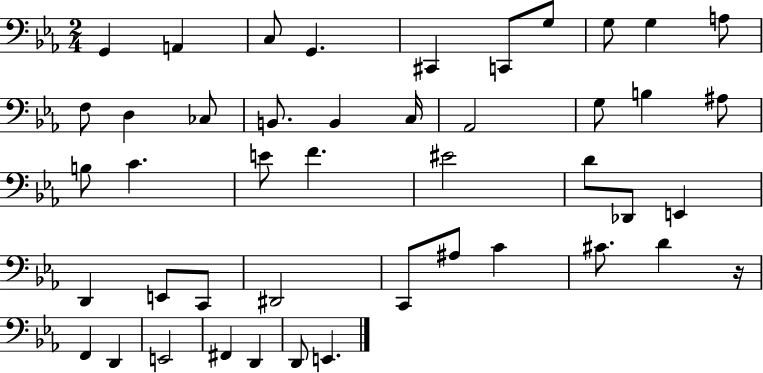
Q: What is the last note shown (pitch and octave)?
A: E2